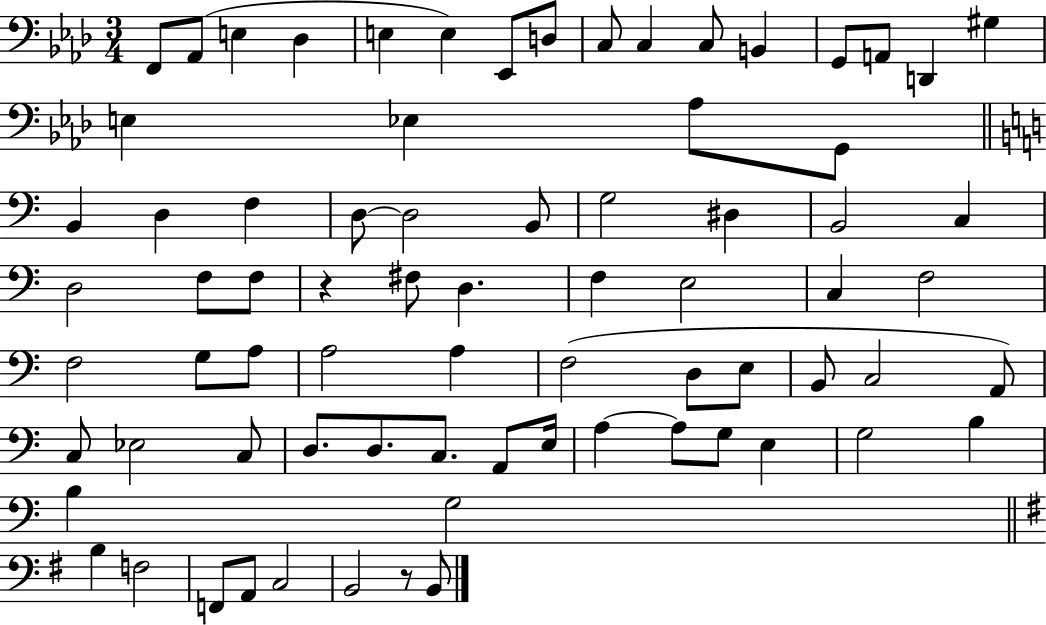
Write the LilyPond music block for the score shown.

{
  \clef bass
  \numericTimeSignature
  \time 3/4
  \key aes \major
  f,8 aes,8( e4 des4 | e4 e4) ees,8 d8 | c8 c4 c8 b,4 | g,8 a,8 d,4 gis4 | \break e4 ees4 aes8 g,8 | \bar "||" \break \key c \major b,4 d4 f4 | d8~ d2 b,8 | g2 dis4 | b,2 c4 | \break d2 f8 f8 | r4 fis8 d4. | f4 e2 | c4 f2 | \break f2 g8 a8 | a2 a4 | f2( d8 e8 | b,8 c2 a,8) | \break c8 ees2 c8 | d8. d8. c8. a,8 e16 | a4~ a8 g8 e4 | g2 b4 | \break b4 g2 | \bar "||" \break \key e \minor b4 f2 | f,8 a,8 c2 | b,2 r8 b,8 | \bar "|."
}